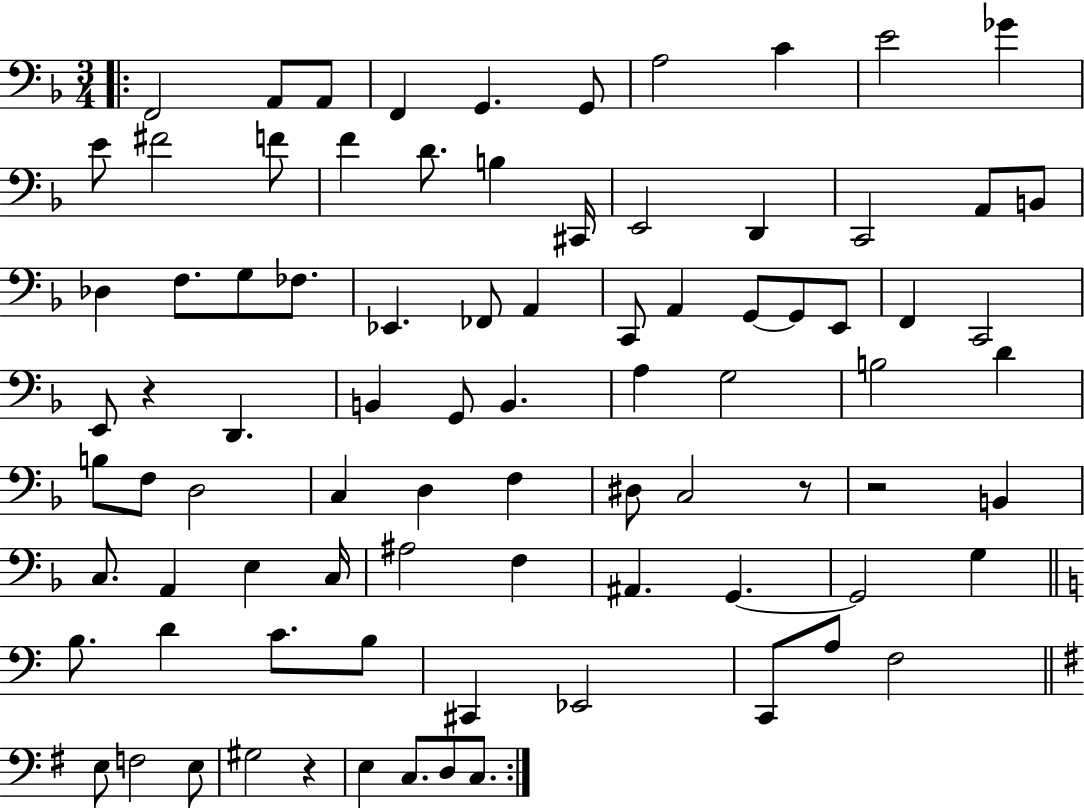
{
  \clef bass
  \numericTimeSignature
  \time 3/4
  \key f \major
  \repeat volta 2 { \bar ".|:" f,2 a,8 a,8 | f,4 g,4. g,8 | a2 c'4 | e'2 ges'4 | \break e'8 fis'2 f'8 | f'4 d'8. b4 cis,16 | e,2 d,4 | c,2 a,8 b,8 | \break des4 f8. g8 fes8. | ees,4. fes,8 a,4 | c,8 a,4 g,8~ g,8 e,8 | f,4 c,2 | \break e,8 r4 d,4. | b,4 g,8 b,4. | a4 g2 | b2 d'4 | \break b8 f8 d2 | c4 d4 f4 | dis8 c2 r8 | r2 b,4 | \break c8. a,4 e4 c16 | ais2 f4 | ais,4. g,4.~ | g,2 g4 | \break \bar "||" \break \key c \major b8. d'4 c'8. b8 | cis,4 ees,2 | c,8 a8 f2 | \bar "||" \break \key e \minor e8 f2 e8 | gis2 r4 | e4 c8. d8 c8. | }
}